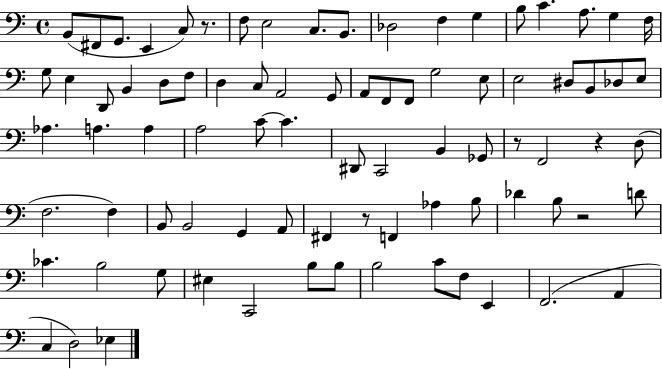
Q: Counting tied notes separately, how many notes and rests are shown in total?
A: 83